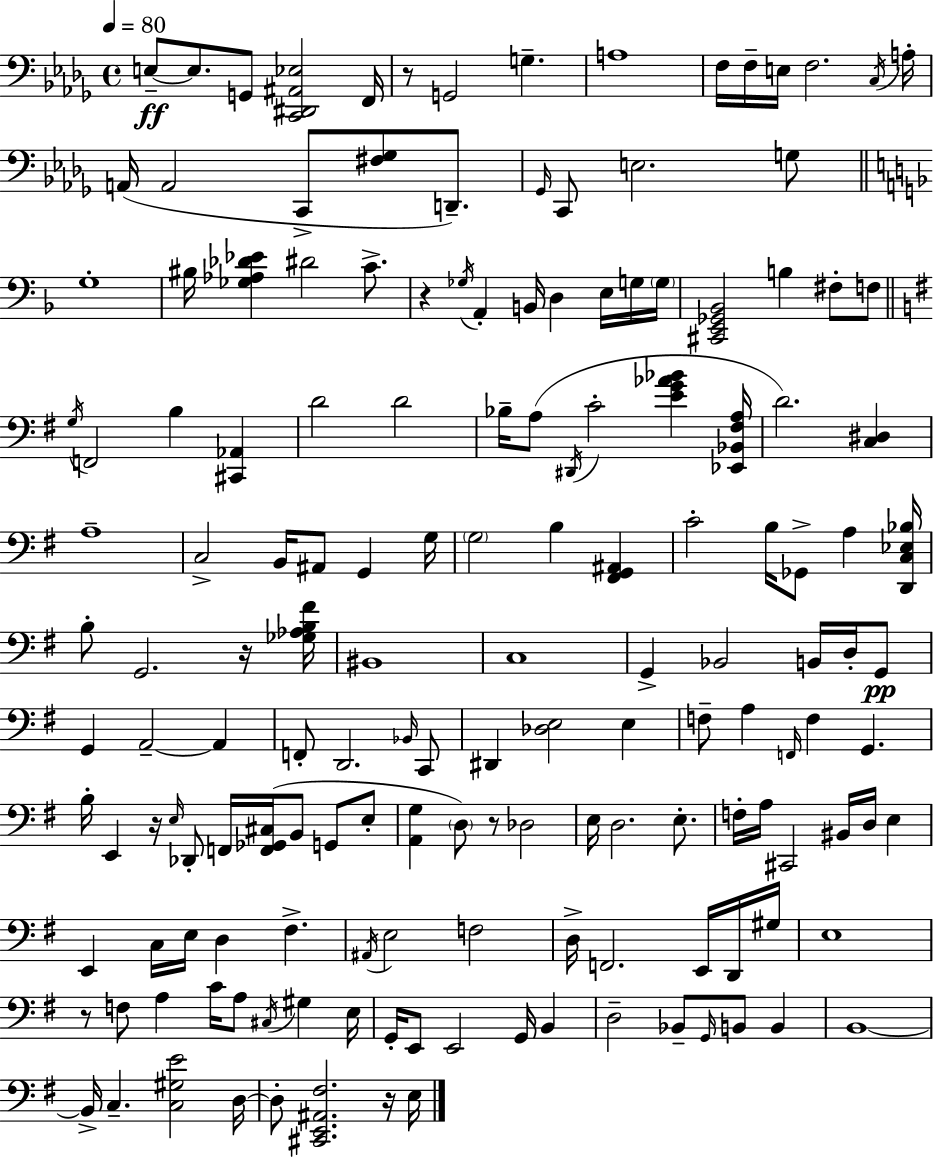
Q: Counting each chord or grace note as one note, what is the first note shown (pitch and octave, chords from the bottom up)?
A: E3